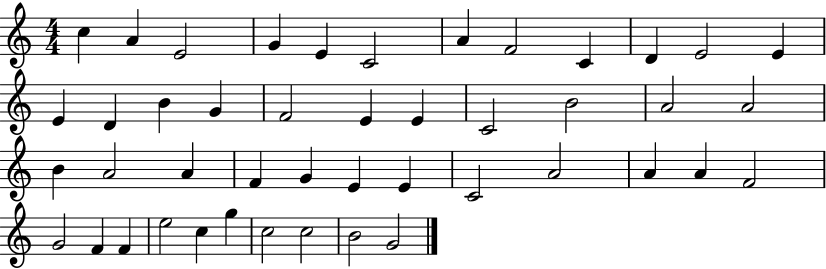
C5/q A4/q E4/h G4/q E4/q C4/h A4/q F4/h C4/q D4/q E4/h E4/q E4/q D4/q B4/q G4/q F4/h E4/q E4/q C4/h B4/h A4/h A4/h B4/q A4/h A4/q F4/q G4/q E4/q E4/q C4/h A4/h A4/q A4/q F4/h G4/h F4/q F4/q E5/h C5/q G5/q C5/h C5/h B4/h G4/h